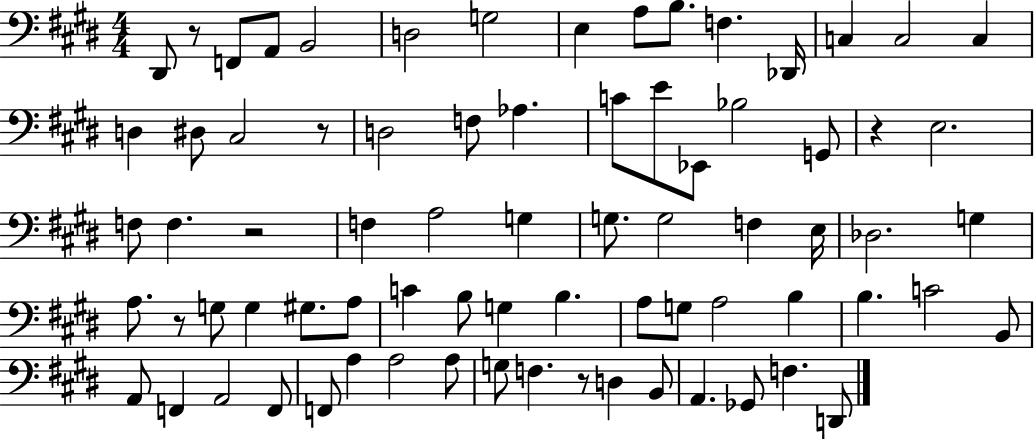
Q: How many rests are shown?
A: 6